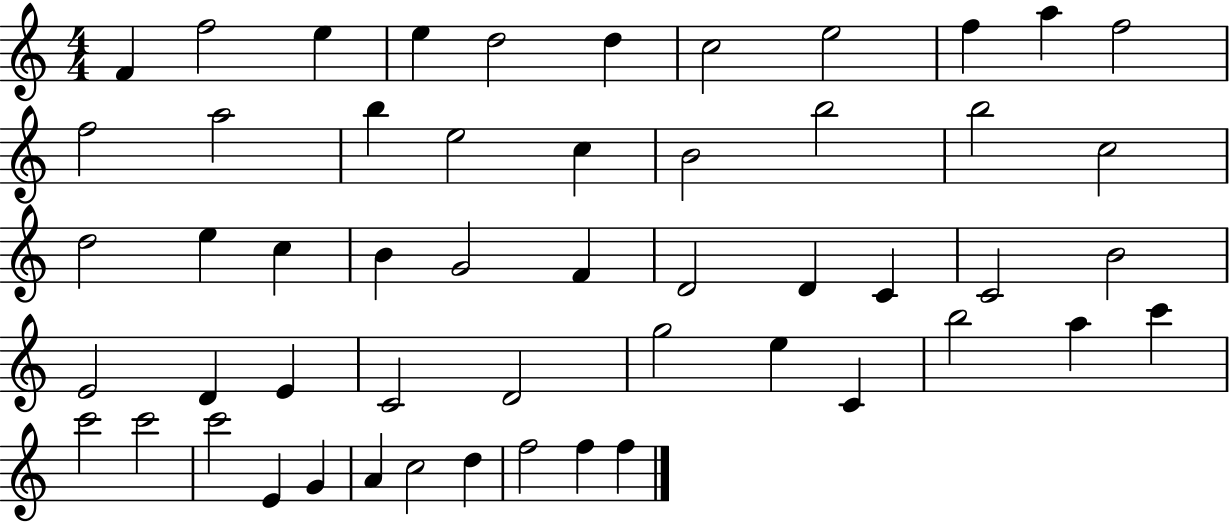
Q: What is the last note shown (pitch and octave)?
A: F5